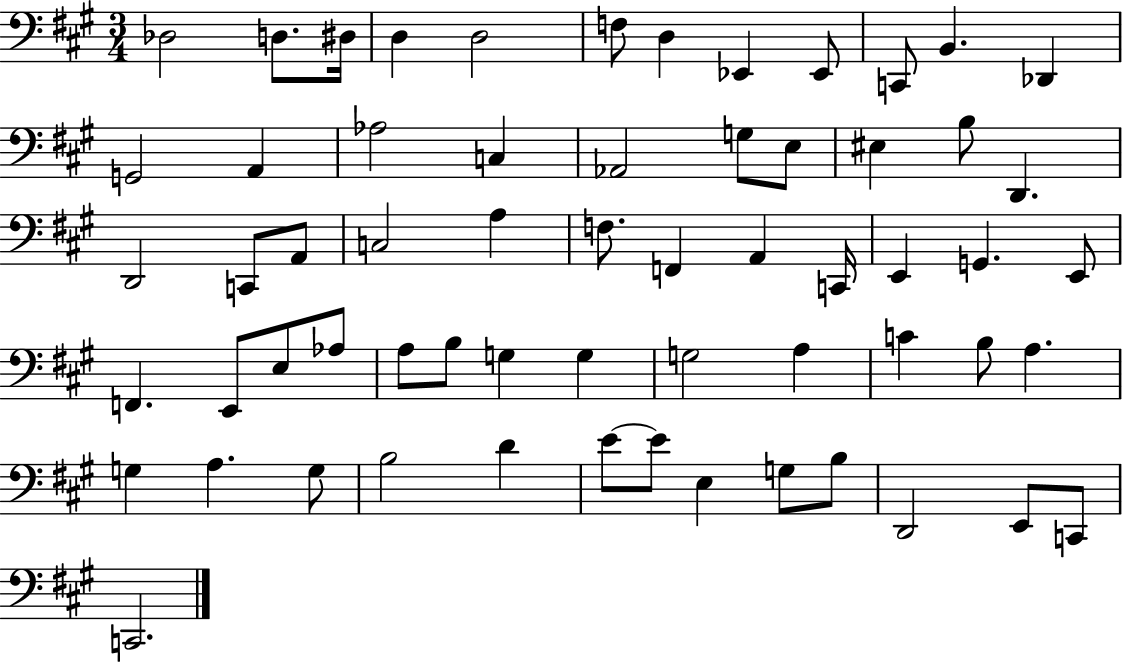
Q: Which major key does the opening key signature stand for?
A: A major